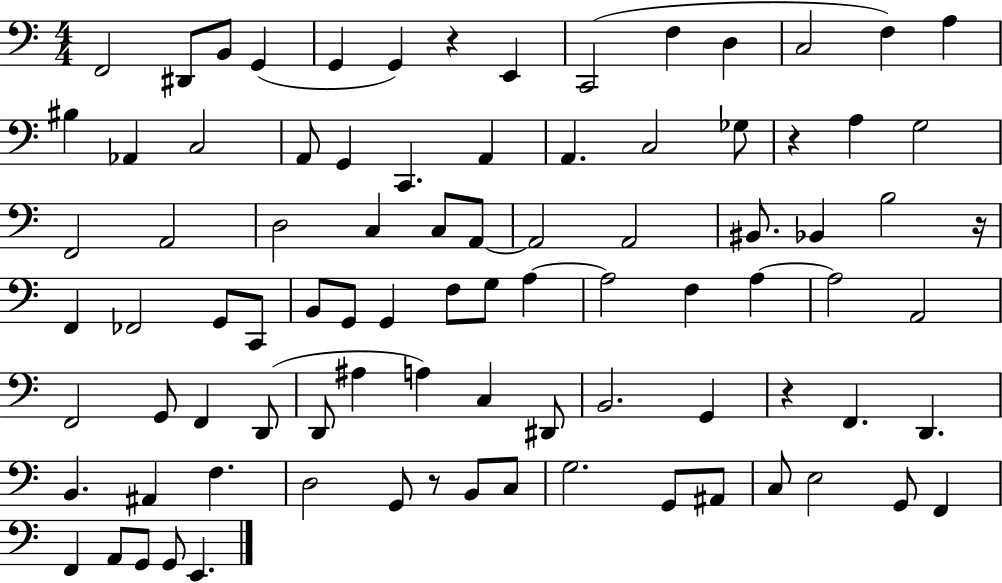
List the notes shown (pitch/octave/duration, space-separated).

F2/h D#2/e B2/e G2/q G2/q G2/q R/q E2/q C2/h F3/q D3/q C3/h F3/q A3/q B#3/q Ab2/q C3/h A2/e G2/q C2/q. A2/q A2/q. C3/h Gb3/e R/q A3/q G3/h F2/h A2/h D3/h C3/q C3/e A2/e A2/h A2/h B#2/e. Bb2/q B3/h R/s F2/q Fb2/h G2/e C2/e B2/e G2/e G2/q F3/e G3/e A3/q A3/h F3/q A3/q A3/h A2/h F2/h G2/e F2/q D2/e D2/e A#3/q A3/q C3/q D#2/e B2/h. G2/q R/q F2/q. D2/q. B2/q. A#2/q F3/q. D3/h G2/e R/e B2/e C3/e G3/h. G2/e A#2/e C3/e E3/h G2/e F2/q F2/q A2/e G2/e G2/e E2/q.